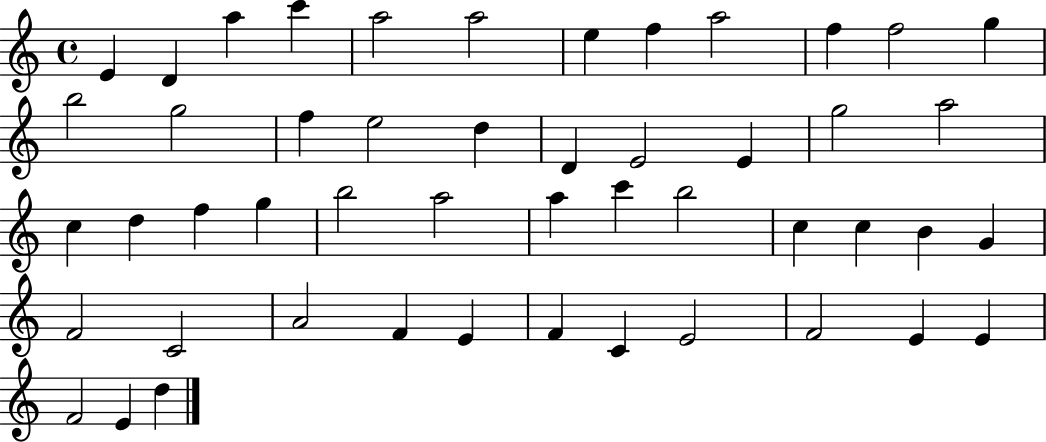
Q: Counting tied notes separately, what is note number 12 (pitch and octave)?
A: G5